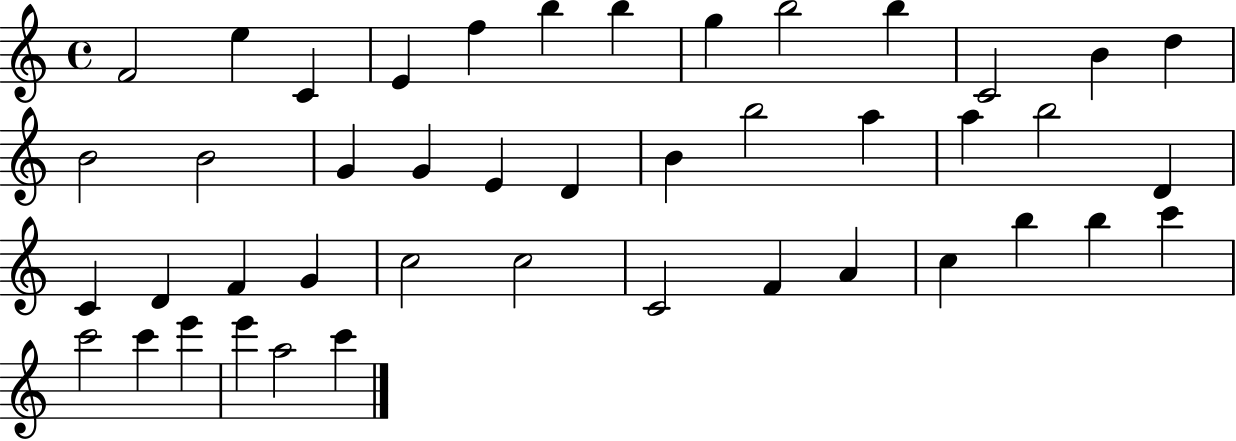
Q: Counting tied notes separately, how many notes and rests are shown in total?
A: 44